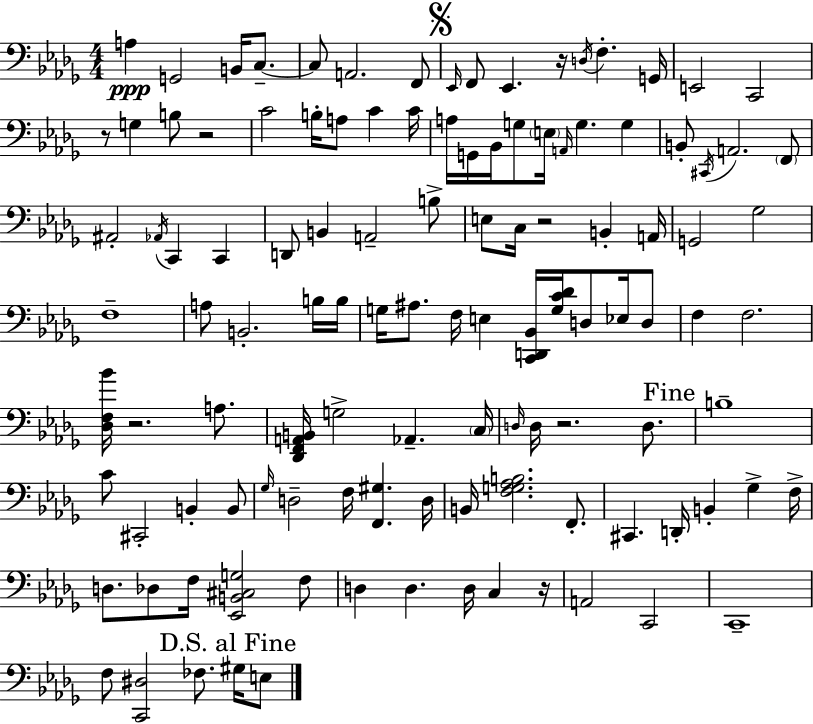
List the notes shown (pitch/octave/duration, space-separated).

A3/q G2/h B2/s C3/e. C3/e A2/h. F2/e {Eb2/s} F2/e Eb2/q. R/s {D3/s} F3/q. G2/s E2/h C2/h R/e G3/q B3/e R/h C4/h B3/s A3/e C4/q C4/s A3/s G2/s Bb2/s G3/e E3/s {A2/s} G3/q. G3/q B2/e {C#2/s} A2/h. F2/e A#2/h {Ab2/s} C2/q C2/q D2/e B2/q A2/h B3/e E3/e C3/s R/h B2/q A2/s G2/h Gb3/h F3/w A3/e B2/h. B3/s B3/s G3/s A#3/e. F3/s E3/q [C2,D2,Bb2]/s [G3,C4,Db4]/s D3/e Eb3/s D3/e F3/q F3/h. [Db3,F3,Bb4]/s R/h. A3/e. [Db2,F2,A2,B2]/s G3/h Ab2/q. C3/s {D3/s} D3/s R/h. D3/e. B3/w C4/e C#2/h B2/q B2/e {Gb3/s} D3/h F3/s [F2,G#3]/q. D3/s B2/s [F3,G3,Ab3,B3]/h. F2/e. C#2/q. D2/s B2/q Gb3/q F3/s D3/e. Db3/e F3/s [Eb2,B2,C#3,G3]/h F3/e D3/q D3/q. D3/s C3/q R/s A2/h C2/h C2/w F3/e [C2,D#3]/h Fb3/e. G#3/s E3/e